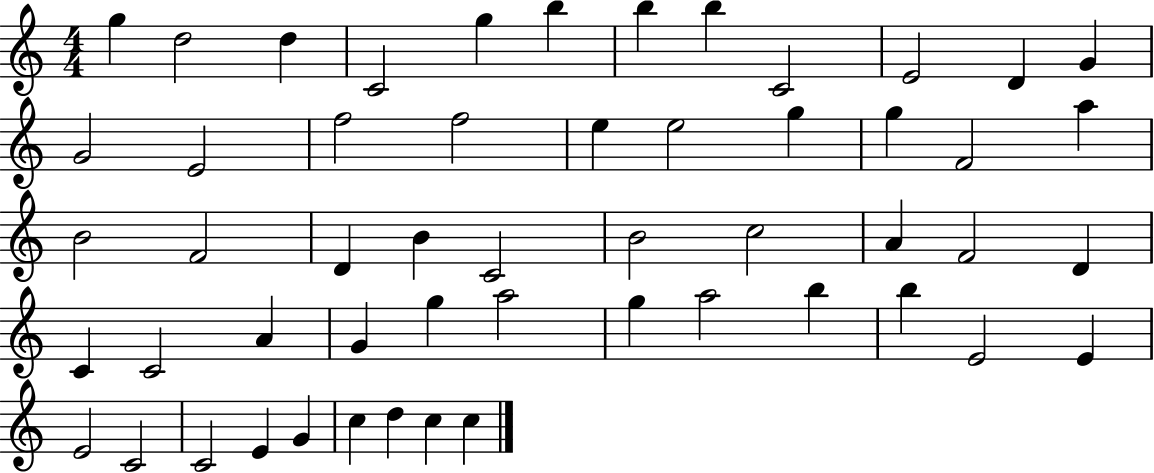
G5/q D5/h D5/q C4/h G5/q B5/q B5/q B5/q C4/h E4/h D4/q G4/q G4/h E4/h F5/h F5/h E5/q E5/h G5/q G5/q F4/h A5/q B4/h F4/h D4/q B4/q C4/h B4/h C5/h A4/q F4/h D4/q C4/q C4/h A4/q G4/q G5/q A5/h G5/q A5/h B5/q B5/q E4/h E4/q E4/h C4/h C4/h E4/q G4/q C5/q D5/q C5/q C5/q